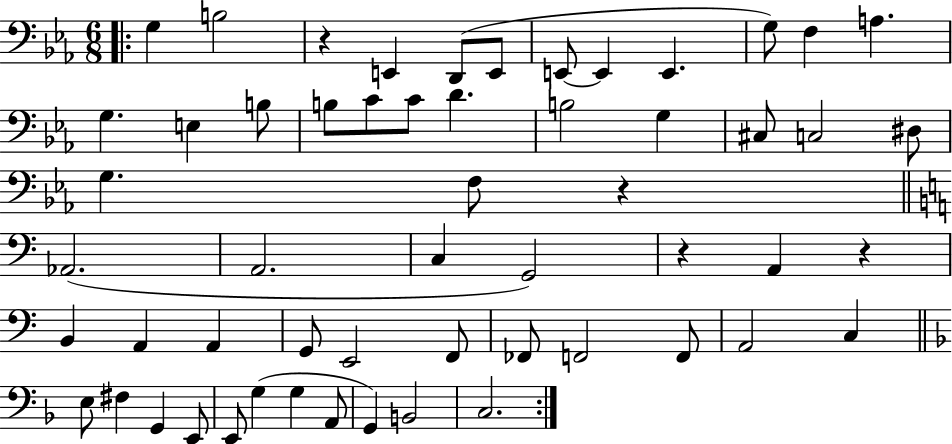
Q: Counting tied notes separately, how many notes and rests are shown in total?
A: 56